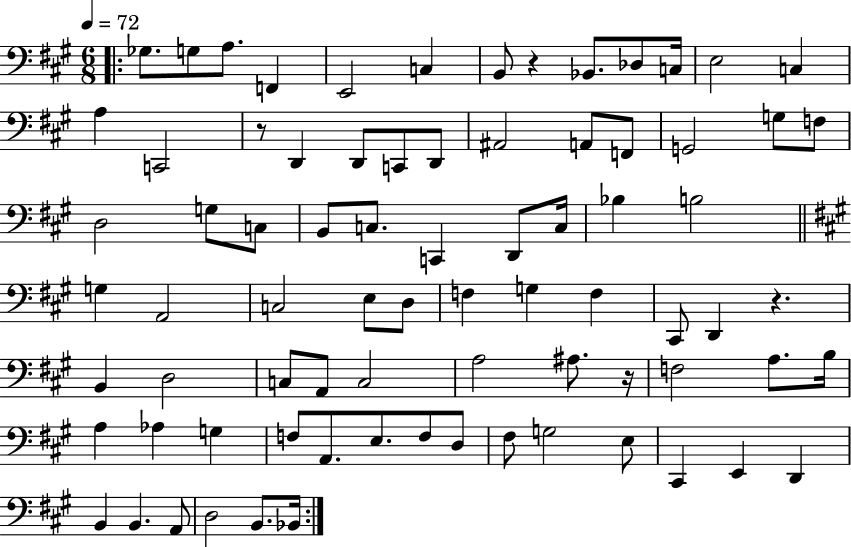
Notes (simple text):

Gb3/e. G3/e A3/e. F2/q E2/h C3/q B2/e R/q Bb2/e. Db3/e C3/s E3/h C3/q A3/q C2/h R/e D2/q D2/e C2/e D2/e A#2/h A2/e F2/e G2/h G3/e F3/e D3/h G3/e C3/e B2/e C3/e. C2/q D2/e C3/s Bb3/q B3/h G3/q A2/h C3/h E3/e D3/e F3/q G3/q F3/q C#2/e D2/q R/q. B2/q D3/h C3/e A2/e C3/h A3/h A#3/e. R/s F3/h A3/e. B3/s A3/q Ab3/q G3/q F3/e A2/e. E3/e. F3/e D3/e F#3/e G3/h E3/e C#2/q E2/q D2/q B2/q B2/q. A2/e D3/h B2/e. Bb2/s